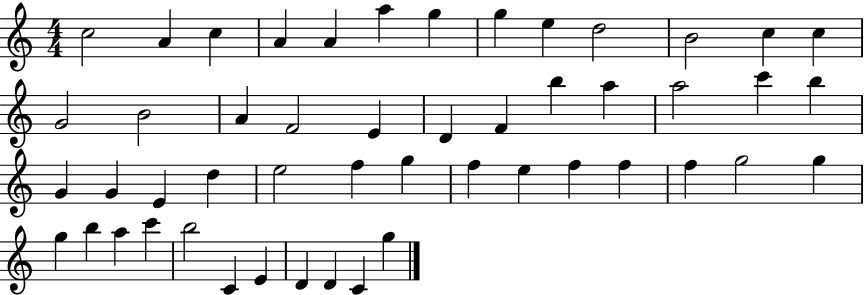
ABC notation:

X:1
T:
M:4/4
L:1/8
K:C
c4 A2 c2 | A2 A2 a2 g2 | g2 e2 d4 | B4 c2 c2 |
G4 B4 | A2 F4 E2 | D2 F2 b2 a2 | a4 c'2 b2 |
G2 G2 E2 d2 | e4 f2 g2 | f2 e2 f2 f2 | f2 g4 g2 |
g2 b2 a2 c'2 | b4 C2 E2 | D2 D2 C2 g2 |]